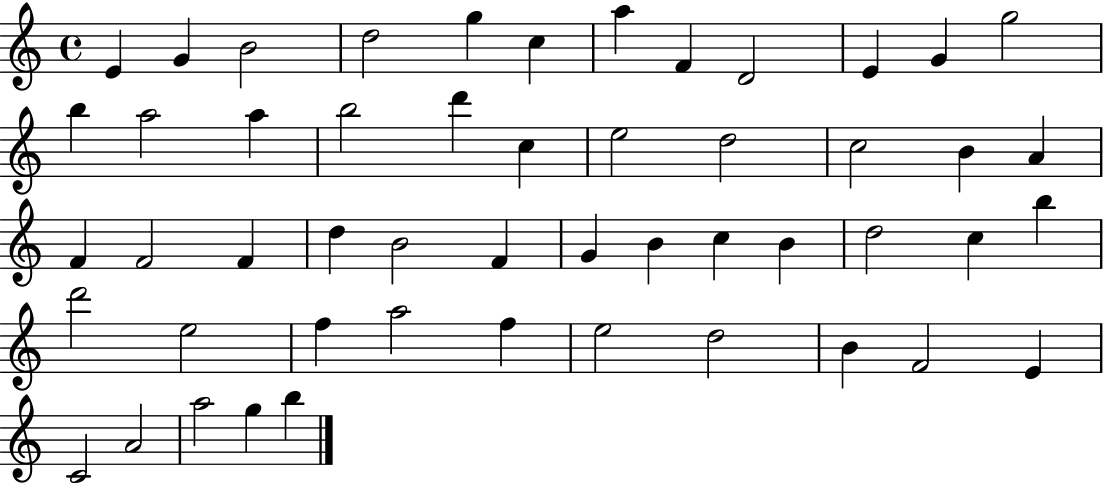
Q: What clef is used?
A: treble